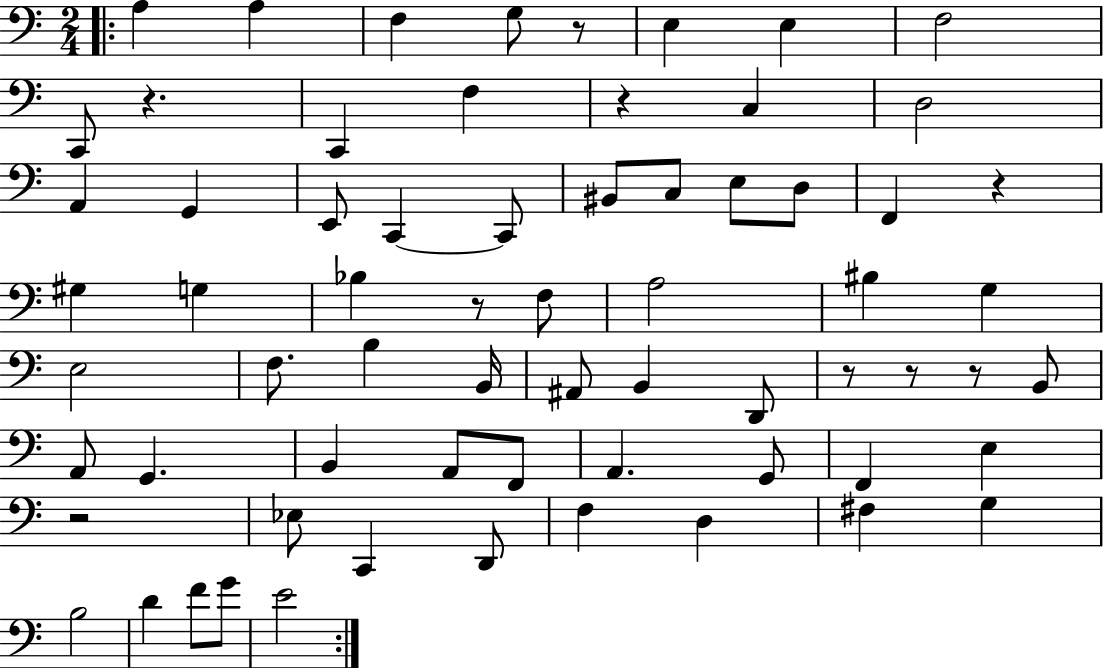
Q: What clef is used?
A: bass